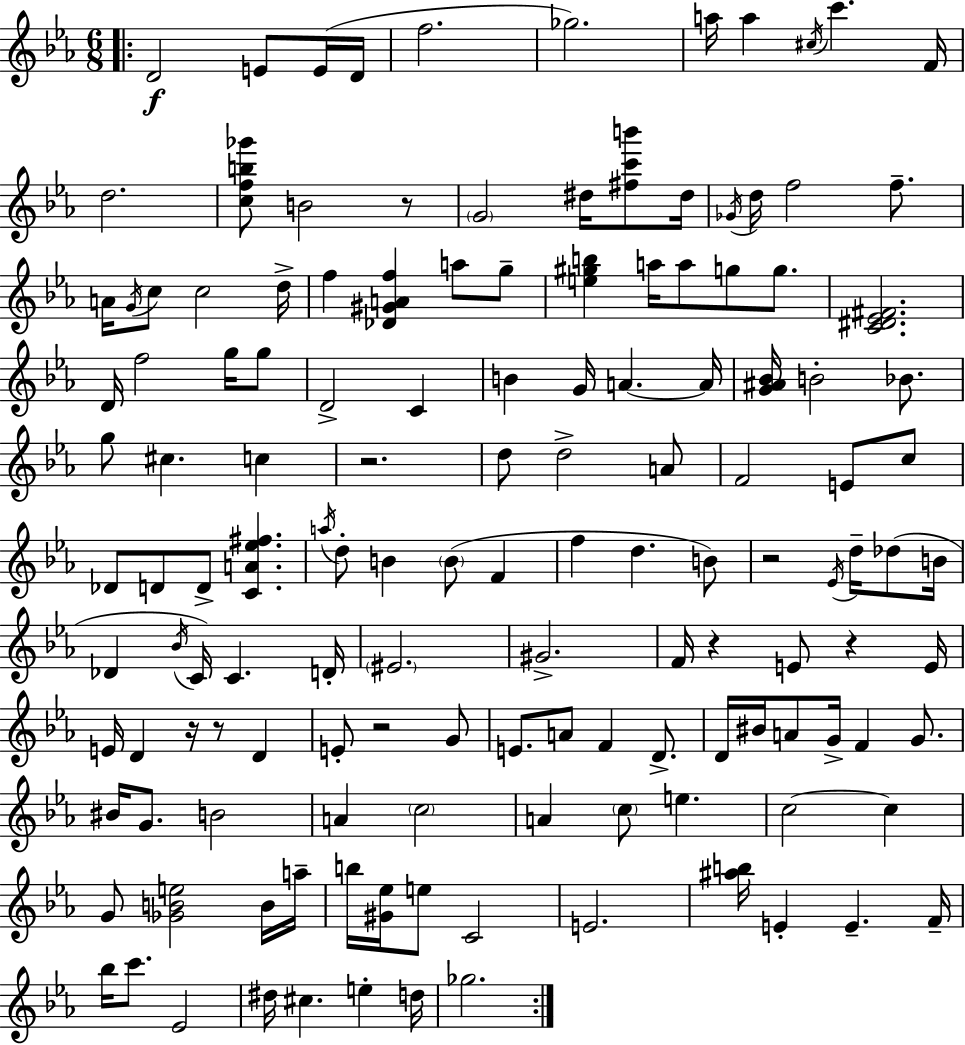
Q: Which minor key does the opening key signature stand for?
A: C minor